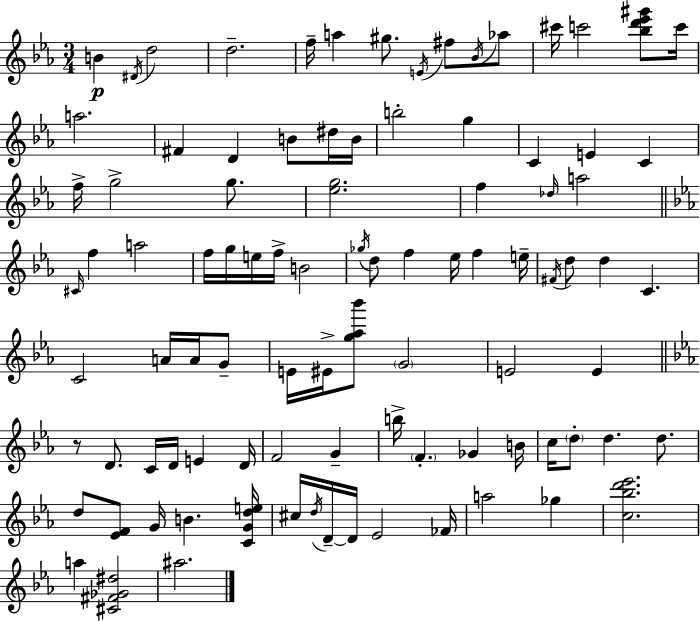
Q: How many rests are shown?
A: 1